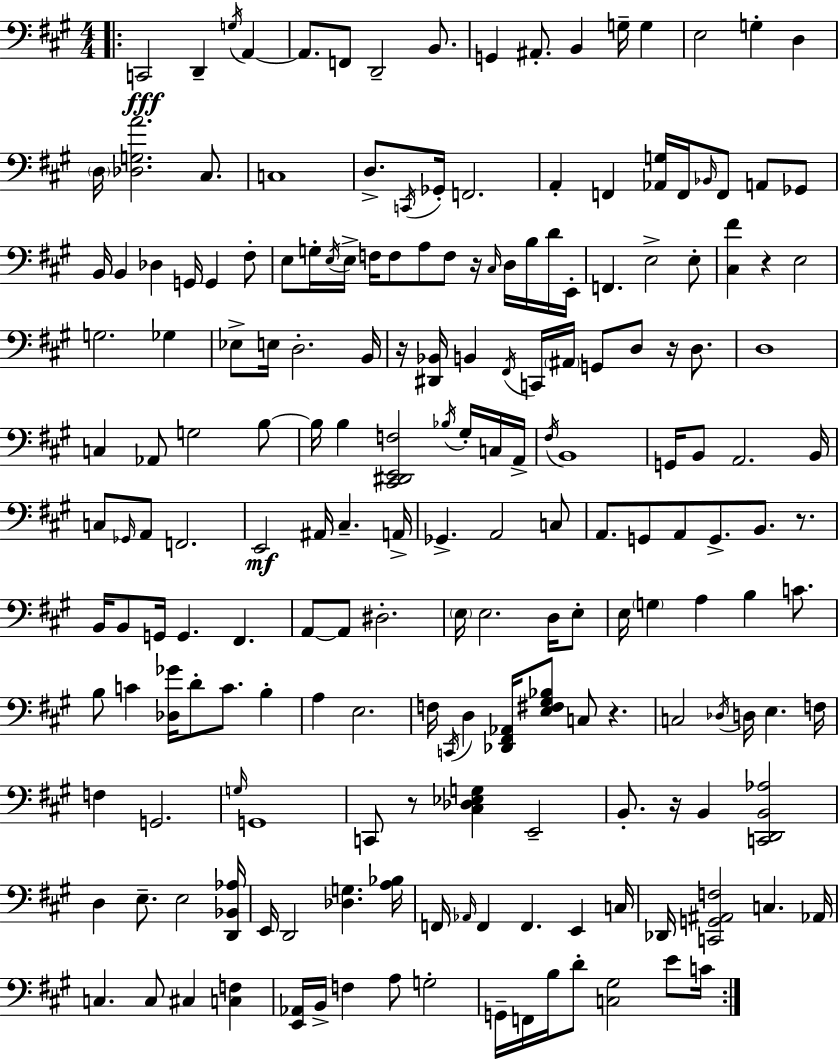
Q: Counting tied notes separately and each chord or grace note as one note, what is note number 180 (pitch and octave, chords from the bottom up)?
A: B3